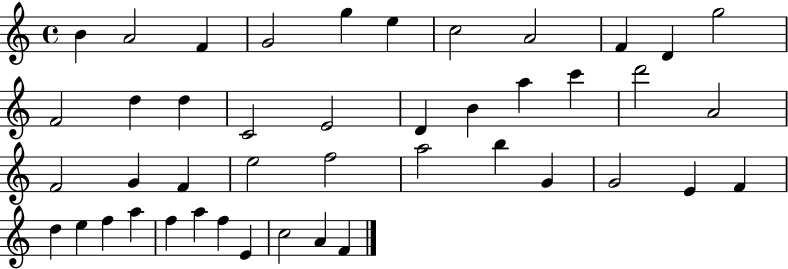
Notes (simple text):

B4/q A4/h F4/q G4/h G5/q E5/q C5/h A4/h F4/q D4/q G5/h F4/h D5/q D5/q C4/h E4/h D4/q B4/q A5/q C6/q D6/h A4/h F4/h G4/q F4/q E5/h F5/h A5/h B5/q G4/q G4/h E4/q F4/q D5/q E5/q F5/q A5/q F5/q A5/q F5/q E4/q C5/h A4/q F4/q